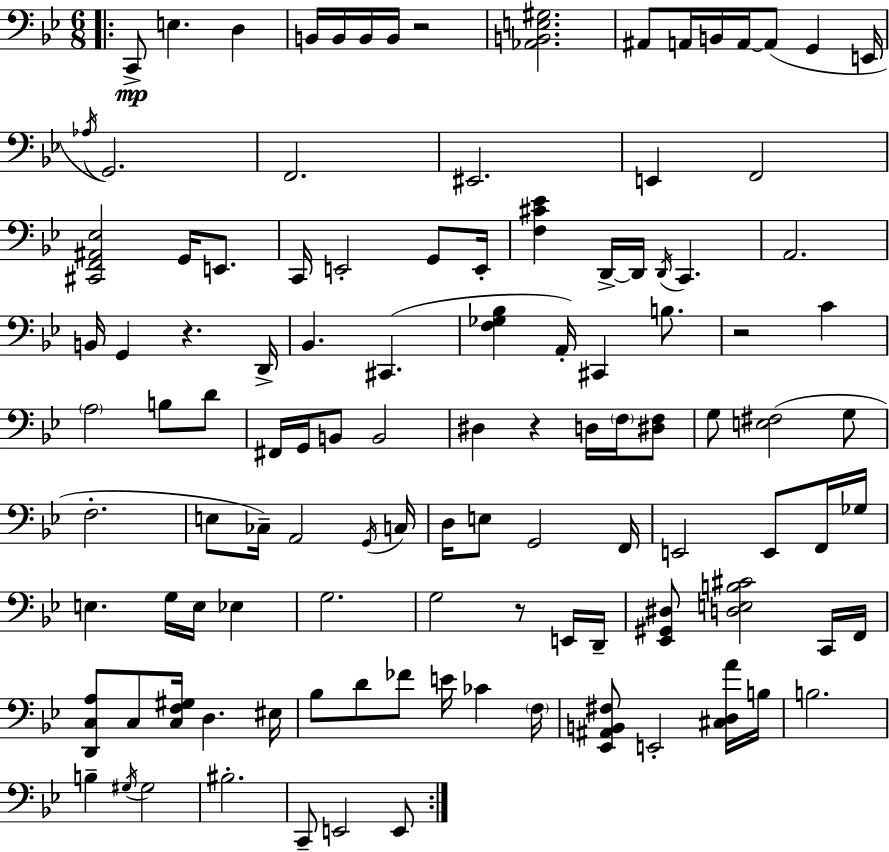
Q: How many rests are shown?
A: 5